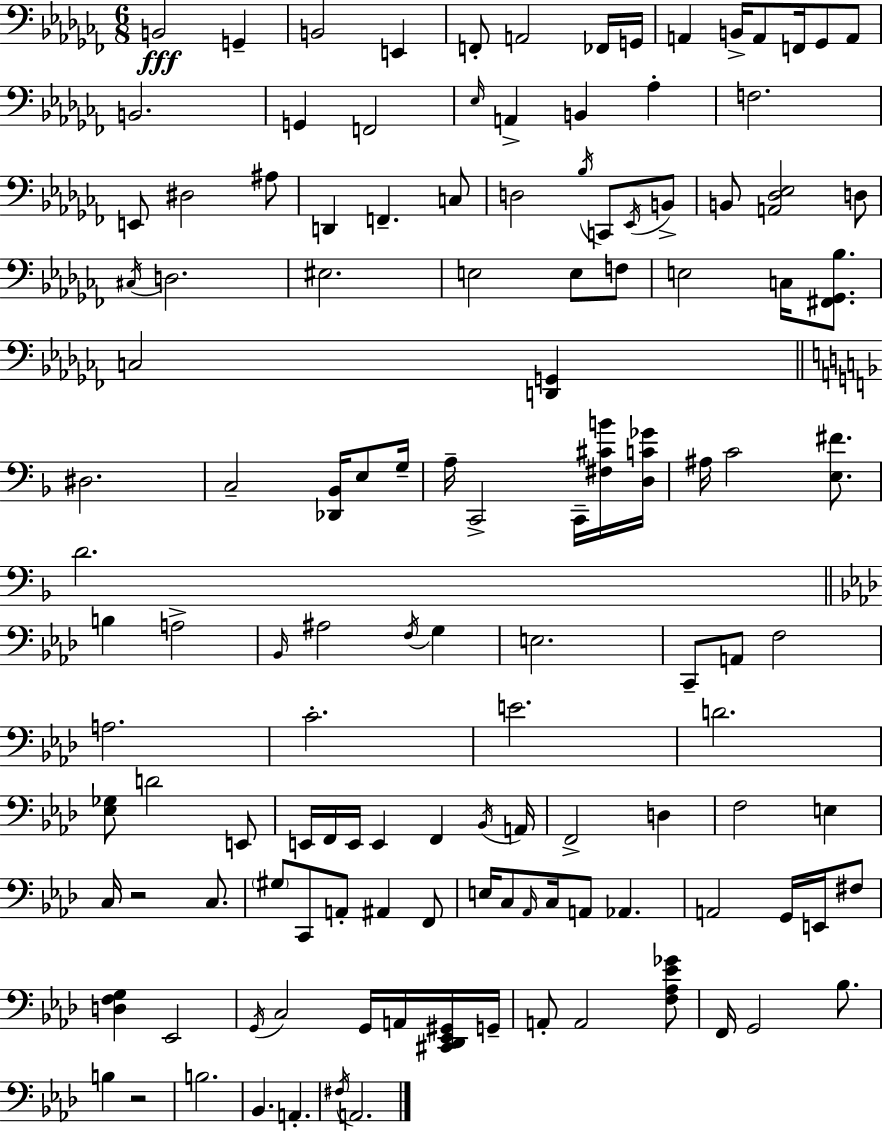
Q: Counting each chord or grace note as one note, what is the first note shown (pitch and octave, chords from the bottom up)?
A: B2